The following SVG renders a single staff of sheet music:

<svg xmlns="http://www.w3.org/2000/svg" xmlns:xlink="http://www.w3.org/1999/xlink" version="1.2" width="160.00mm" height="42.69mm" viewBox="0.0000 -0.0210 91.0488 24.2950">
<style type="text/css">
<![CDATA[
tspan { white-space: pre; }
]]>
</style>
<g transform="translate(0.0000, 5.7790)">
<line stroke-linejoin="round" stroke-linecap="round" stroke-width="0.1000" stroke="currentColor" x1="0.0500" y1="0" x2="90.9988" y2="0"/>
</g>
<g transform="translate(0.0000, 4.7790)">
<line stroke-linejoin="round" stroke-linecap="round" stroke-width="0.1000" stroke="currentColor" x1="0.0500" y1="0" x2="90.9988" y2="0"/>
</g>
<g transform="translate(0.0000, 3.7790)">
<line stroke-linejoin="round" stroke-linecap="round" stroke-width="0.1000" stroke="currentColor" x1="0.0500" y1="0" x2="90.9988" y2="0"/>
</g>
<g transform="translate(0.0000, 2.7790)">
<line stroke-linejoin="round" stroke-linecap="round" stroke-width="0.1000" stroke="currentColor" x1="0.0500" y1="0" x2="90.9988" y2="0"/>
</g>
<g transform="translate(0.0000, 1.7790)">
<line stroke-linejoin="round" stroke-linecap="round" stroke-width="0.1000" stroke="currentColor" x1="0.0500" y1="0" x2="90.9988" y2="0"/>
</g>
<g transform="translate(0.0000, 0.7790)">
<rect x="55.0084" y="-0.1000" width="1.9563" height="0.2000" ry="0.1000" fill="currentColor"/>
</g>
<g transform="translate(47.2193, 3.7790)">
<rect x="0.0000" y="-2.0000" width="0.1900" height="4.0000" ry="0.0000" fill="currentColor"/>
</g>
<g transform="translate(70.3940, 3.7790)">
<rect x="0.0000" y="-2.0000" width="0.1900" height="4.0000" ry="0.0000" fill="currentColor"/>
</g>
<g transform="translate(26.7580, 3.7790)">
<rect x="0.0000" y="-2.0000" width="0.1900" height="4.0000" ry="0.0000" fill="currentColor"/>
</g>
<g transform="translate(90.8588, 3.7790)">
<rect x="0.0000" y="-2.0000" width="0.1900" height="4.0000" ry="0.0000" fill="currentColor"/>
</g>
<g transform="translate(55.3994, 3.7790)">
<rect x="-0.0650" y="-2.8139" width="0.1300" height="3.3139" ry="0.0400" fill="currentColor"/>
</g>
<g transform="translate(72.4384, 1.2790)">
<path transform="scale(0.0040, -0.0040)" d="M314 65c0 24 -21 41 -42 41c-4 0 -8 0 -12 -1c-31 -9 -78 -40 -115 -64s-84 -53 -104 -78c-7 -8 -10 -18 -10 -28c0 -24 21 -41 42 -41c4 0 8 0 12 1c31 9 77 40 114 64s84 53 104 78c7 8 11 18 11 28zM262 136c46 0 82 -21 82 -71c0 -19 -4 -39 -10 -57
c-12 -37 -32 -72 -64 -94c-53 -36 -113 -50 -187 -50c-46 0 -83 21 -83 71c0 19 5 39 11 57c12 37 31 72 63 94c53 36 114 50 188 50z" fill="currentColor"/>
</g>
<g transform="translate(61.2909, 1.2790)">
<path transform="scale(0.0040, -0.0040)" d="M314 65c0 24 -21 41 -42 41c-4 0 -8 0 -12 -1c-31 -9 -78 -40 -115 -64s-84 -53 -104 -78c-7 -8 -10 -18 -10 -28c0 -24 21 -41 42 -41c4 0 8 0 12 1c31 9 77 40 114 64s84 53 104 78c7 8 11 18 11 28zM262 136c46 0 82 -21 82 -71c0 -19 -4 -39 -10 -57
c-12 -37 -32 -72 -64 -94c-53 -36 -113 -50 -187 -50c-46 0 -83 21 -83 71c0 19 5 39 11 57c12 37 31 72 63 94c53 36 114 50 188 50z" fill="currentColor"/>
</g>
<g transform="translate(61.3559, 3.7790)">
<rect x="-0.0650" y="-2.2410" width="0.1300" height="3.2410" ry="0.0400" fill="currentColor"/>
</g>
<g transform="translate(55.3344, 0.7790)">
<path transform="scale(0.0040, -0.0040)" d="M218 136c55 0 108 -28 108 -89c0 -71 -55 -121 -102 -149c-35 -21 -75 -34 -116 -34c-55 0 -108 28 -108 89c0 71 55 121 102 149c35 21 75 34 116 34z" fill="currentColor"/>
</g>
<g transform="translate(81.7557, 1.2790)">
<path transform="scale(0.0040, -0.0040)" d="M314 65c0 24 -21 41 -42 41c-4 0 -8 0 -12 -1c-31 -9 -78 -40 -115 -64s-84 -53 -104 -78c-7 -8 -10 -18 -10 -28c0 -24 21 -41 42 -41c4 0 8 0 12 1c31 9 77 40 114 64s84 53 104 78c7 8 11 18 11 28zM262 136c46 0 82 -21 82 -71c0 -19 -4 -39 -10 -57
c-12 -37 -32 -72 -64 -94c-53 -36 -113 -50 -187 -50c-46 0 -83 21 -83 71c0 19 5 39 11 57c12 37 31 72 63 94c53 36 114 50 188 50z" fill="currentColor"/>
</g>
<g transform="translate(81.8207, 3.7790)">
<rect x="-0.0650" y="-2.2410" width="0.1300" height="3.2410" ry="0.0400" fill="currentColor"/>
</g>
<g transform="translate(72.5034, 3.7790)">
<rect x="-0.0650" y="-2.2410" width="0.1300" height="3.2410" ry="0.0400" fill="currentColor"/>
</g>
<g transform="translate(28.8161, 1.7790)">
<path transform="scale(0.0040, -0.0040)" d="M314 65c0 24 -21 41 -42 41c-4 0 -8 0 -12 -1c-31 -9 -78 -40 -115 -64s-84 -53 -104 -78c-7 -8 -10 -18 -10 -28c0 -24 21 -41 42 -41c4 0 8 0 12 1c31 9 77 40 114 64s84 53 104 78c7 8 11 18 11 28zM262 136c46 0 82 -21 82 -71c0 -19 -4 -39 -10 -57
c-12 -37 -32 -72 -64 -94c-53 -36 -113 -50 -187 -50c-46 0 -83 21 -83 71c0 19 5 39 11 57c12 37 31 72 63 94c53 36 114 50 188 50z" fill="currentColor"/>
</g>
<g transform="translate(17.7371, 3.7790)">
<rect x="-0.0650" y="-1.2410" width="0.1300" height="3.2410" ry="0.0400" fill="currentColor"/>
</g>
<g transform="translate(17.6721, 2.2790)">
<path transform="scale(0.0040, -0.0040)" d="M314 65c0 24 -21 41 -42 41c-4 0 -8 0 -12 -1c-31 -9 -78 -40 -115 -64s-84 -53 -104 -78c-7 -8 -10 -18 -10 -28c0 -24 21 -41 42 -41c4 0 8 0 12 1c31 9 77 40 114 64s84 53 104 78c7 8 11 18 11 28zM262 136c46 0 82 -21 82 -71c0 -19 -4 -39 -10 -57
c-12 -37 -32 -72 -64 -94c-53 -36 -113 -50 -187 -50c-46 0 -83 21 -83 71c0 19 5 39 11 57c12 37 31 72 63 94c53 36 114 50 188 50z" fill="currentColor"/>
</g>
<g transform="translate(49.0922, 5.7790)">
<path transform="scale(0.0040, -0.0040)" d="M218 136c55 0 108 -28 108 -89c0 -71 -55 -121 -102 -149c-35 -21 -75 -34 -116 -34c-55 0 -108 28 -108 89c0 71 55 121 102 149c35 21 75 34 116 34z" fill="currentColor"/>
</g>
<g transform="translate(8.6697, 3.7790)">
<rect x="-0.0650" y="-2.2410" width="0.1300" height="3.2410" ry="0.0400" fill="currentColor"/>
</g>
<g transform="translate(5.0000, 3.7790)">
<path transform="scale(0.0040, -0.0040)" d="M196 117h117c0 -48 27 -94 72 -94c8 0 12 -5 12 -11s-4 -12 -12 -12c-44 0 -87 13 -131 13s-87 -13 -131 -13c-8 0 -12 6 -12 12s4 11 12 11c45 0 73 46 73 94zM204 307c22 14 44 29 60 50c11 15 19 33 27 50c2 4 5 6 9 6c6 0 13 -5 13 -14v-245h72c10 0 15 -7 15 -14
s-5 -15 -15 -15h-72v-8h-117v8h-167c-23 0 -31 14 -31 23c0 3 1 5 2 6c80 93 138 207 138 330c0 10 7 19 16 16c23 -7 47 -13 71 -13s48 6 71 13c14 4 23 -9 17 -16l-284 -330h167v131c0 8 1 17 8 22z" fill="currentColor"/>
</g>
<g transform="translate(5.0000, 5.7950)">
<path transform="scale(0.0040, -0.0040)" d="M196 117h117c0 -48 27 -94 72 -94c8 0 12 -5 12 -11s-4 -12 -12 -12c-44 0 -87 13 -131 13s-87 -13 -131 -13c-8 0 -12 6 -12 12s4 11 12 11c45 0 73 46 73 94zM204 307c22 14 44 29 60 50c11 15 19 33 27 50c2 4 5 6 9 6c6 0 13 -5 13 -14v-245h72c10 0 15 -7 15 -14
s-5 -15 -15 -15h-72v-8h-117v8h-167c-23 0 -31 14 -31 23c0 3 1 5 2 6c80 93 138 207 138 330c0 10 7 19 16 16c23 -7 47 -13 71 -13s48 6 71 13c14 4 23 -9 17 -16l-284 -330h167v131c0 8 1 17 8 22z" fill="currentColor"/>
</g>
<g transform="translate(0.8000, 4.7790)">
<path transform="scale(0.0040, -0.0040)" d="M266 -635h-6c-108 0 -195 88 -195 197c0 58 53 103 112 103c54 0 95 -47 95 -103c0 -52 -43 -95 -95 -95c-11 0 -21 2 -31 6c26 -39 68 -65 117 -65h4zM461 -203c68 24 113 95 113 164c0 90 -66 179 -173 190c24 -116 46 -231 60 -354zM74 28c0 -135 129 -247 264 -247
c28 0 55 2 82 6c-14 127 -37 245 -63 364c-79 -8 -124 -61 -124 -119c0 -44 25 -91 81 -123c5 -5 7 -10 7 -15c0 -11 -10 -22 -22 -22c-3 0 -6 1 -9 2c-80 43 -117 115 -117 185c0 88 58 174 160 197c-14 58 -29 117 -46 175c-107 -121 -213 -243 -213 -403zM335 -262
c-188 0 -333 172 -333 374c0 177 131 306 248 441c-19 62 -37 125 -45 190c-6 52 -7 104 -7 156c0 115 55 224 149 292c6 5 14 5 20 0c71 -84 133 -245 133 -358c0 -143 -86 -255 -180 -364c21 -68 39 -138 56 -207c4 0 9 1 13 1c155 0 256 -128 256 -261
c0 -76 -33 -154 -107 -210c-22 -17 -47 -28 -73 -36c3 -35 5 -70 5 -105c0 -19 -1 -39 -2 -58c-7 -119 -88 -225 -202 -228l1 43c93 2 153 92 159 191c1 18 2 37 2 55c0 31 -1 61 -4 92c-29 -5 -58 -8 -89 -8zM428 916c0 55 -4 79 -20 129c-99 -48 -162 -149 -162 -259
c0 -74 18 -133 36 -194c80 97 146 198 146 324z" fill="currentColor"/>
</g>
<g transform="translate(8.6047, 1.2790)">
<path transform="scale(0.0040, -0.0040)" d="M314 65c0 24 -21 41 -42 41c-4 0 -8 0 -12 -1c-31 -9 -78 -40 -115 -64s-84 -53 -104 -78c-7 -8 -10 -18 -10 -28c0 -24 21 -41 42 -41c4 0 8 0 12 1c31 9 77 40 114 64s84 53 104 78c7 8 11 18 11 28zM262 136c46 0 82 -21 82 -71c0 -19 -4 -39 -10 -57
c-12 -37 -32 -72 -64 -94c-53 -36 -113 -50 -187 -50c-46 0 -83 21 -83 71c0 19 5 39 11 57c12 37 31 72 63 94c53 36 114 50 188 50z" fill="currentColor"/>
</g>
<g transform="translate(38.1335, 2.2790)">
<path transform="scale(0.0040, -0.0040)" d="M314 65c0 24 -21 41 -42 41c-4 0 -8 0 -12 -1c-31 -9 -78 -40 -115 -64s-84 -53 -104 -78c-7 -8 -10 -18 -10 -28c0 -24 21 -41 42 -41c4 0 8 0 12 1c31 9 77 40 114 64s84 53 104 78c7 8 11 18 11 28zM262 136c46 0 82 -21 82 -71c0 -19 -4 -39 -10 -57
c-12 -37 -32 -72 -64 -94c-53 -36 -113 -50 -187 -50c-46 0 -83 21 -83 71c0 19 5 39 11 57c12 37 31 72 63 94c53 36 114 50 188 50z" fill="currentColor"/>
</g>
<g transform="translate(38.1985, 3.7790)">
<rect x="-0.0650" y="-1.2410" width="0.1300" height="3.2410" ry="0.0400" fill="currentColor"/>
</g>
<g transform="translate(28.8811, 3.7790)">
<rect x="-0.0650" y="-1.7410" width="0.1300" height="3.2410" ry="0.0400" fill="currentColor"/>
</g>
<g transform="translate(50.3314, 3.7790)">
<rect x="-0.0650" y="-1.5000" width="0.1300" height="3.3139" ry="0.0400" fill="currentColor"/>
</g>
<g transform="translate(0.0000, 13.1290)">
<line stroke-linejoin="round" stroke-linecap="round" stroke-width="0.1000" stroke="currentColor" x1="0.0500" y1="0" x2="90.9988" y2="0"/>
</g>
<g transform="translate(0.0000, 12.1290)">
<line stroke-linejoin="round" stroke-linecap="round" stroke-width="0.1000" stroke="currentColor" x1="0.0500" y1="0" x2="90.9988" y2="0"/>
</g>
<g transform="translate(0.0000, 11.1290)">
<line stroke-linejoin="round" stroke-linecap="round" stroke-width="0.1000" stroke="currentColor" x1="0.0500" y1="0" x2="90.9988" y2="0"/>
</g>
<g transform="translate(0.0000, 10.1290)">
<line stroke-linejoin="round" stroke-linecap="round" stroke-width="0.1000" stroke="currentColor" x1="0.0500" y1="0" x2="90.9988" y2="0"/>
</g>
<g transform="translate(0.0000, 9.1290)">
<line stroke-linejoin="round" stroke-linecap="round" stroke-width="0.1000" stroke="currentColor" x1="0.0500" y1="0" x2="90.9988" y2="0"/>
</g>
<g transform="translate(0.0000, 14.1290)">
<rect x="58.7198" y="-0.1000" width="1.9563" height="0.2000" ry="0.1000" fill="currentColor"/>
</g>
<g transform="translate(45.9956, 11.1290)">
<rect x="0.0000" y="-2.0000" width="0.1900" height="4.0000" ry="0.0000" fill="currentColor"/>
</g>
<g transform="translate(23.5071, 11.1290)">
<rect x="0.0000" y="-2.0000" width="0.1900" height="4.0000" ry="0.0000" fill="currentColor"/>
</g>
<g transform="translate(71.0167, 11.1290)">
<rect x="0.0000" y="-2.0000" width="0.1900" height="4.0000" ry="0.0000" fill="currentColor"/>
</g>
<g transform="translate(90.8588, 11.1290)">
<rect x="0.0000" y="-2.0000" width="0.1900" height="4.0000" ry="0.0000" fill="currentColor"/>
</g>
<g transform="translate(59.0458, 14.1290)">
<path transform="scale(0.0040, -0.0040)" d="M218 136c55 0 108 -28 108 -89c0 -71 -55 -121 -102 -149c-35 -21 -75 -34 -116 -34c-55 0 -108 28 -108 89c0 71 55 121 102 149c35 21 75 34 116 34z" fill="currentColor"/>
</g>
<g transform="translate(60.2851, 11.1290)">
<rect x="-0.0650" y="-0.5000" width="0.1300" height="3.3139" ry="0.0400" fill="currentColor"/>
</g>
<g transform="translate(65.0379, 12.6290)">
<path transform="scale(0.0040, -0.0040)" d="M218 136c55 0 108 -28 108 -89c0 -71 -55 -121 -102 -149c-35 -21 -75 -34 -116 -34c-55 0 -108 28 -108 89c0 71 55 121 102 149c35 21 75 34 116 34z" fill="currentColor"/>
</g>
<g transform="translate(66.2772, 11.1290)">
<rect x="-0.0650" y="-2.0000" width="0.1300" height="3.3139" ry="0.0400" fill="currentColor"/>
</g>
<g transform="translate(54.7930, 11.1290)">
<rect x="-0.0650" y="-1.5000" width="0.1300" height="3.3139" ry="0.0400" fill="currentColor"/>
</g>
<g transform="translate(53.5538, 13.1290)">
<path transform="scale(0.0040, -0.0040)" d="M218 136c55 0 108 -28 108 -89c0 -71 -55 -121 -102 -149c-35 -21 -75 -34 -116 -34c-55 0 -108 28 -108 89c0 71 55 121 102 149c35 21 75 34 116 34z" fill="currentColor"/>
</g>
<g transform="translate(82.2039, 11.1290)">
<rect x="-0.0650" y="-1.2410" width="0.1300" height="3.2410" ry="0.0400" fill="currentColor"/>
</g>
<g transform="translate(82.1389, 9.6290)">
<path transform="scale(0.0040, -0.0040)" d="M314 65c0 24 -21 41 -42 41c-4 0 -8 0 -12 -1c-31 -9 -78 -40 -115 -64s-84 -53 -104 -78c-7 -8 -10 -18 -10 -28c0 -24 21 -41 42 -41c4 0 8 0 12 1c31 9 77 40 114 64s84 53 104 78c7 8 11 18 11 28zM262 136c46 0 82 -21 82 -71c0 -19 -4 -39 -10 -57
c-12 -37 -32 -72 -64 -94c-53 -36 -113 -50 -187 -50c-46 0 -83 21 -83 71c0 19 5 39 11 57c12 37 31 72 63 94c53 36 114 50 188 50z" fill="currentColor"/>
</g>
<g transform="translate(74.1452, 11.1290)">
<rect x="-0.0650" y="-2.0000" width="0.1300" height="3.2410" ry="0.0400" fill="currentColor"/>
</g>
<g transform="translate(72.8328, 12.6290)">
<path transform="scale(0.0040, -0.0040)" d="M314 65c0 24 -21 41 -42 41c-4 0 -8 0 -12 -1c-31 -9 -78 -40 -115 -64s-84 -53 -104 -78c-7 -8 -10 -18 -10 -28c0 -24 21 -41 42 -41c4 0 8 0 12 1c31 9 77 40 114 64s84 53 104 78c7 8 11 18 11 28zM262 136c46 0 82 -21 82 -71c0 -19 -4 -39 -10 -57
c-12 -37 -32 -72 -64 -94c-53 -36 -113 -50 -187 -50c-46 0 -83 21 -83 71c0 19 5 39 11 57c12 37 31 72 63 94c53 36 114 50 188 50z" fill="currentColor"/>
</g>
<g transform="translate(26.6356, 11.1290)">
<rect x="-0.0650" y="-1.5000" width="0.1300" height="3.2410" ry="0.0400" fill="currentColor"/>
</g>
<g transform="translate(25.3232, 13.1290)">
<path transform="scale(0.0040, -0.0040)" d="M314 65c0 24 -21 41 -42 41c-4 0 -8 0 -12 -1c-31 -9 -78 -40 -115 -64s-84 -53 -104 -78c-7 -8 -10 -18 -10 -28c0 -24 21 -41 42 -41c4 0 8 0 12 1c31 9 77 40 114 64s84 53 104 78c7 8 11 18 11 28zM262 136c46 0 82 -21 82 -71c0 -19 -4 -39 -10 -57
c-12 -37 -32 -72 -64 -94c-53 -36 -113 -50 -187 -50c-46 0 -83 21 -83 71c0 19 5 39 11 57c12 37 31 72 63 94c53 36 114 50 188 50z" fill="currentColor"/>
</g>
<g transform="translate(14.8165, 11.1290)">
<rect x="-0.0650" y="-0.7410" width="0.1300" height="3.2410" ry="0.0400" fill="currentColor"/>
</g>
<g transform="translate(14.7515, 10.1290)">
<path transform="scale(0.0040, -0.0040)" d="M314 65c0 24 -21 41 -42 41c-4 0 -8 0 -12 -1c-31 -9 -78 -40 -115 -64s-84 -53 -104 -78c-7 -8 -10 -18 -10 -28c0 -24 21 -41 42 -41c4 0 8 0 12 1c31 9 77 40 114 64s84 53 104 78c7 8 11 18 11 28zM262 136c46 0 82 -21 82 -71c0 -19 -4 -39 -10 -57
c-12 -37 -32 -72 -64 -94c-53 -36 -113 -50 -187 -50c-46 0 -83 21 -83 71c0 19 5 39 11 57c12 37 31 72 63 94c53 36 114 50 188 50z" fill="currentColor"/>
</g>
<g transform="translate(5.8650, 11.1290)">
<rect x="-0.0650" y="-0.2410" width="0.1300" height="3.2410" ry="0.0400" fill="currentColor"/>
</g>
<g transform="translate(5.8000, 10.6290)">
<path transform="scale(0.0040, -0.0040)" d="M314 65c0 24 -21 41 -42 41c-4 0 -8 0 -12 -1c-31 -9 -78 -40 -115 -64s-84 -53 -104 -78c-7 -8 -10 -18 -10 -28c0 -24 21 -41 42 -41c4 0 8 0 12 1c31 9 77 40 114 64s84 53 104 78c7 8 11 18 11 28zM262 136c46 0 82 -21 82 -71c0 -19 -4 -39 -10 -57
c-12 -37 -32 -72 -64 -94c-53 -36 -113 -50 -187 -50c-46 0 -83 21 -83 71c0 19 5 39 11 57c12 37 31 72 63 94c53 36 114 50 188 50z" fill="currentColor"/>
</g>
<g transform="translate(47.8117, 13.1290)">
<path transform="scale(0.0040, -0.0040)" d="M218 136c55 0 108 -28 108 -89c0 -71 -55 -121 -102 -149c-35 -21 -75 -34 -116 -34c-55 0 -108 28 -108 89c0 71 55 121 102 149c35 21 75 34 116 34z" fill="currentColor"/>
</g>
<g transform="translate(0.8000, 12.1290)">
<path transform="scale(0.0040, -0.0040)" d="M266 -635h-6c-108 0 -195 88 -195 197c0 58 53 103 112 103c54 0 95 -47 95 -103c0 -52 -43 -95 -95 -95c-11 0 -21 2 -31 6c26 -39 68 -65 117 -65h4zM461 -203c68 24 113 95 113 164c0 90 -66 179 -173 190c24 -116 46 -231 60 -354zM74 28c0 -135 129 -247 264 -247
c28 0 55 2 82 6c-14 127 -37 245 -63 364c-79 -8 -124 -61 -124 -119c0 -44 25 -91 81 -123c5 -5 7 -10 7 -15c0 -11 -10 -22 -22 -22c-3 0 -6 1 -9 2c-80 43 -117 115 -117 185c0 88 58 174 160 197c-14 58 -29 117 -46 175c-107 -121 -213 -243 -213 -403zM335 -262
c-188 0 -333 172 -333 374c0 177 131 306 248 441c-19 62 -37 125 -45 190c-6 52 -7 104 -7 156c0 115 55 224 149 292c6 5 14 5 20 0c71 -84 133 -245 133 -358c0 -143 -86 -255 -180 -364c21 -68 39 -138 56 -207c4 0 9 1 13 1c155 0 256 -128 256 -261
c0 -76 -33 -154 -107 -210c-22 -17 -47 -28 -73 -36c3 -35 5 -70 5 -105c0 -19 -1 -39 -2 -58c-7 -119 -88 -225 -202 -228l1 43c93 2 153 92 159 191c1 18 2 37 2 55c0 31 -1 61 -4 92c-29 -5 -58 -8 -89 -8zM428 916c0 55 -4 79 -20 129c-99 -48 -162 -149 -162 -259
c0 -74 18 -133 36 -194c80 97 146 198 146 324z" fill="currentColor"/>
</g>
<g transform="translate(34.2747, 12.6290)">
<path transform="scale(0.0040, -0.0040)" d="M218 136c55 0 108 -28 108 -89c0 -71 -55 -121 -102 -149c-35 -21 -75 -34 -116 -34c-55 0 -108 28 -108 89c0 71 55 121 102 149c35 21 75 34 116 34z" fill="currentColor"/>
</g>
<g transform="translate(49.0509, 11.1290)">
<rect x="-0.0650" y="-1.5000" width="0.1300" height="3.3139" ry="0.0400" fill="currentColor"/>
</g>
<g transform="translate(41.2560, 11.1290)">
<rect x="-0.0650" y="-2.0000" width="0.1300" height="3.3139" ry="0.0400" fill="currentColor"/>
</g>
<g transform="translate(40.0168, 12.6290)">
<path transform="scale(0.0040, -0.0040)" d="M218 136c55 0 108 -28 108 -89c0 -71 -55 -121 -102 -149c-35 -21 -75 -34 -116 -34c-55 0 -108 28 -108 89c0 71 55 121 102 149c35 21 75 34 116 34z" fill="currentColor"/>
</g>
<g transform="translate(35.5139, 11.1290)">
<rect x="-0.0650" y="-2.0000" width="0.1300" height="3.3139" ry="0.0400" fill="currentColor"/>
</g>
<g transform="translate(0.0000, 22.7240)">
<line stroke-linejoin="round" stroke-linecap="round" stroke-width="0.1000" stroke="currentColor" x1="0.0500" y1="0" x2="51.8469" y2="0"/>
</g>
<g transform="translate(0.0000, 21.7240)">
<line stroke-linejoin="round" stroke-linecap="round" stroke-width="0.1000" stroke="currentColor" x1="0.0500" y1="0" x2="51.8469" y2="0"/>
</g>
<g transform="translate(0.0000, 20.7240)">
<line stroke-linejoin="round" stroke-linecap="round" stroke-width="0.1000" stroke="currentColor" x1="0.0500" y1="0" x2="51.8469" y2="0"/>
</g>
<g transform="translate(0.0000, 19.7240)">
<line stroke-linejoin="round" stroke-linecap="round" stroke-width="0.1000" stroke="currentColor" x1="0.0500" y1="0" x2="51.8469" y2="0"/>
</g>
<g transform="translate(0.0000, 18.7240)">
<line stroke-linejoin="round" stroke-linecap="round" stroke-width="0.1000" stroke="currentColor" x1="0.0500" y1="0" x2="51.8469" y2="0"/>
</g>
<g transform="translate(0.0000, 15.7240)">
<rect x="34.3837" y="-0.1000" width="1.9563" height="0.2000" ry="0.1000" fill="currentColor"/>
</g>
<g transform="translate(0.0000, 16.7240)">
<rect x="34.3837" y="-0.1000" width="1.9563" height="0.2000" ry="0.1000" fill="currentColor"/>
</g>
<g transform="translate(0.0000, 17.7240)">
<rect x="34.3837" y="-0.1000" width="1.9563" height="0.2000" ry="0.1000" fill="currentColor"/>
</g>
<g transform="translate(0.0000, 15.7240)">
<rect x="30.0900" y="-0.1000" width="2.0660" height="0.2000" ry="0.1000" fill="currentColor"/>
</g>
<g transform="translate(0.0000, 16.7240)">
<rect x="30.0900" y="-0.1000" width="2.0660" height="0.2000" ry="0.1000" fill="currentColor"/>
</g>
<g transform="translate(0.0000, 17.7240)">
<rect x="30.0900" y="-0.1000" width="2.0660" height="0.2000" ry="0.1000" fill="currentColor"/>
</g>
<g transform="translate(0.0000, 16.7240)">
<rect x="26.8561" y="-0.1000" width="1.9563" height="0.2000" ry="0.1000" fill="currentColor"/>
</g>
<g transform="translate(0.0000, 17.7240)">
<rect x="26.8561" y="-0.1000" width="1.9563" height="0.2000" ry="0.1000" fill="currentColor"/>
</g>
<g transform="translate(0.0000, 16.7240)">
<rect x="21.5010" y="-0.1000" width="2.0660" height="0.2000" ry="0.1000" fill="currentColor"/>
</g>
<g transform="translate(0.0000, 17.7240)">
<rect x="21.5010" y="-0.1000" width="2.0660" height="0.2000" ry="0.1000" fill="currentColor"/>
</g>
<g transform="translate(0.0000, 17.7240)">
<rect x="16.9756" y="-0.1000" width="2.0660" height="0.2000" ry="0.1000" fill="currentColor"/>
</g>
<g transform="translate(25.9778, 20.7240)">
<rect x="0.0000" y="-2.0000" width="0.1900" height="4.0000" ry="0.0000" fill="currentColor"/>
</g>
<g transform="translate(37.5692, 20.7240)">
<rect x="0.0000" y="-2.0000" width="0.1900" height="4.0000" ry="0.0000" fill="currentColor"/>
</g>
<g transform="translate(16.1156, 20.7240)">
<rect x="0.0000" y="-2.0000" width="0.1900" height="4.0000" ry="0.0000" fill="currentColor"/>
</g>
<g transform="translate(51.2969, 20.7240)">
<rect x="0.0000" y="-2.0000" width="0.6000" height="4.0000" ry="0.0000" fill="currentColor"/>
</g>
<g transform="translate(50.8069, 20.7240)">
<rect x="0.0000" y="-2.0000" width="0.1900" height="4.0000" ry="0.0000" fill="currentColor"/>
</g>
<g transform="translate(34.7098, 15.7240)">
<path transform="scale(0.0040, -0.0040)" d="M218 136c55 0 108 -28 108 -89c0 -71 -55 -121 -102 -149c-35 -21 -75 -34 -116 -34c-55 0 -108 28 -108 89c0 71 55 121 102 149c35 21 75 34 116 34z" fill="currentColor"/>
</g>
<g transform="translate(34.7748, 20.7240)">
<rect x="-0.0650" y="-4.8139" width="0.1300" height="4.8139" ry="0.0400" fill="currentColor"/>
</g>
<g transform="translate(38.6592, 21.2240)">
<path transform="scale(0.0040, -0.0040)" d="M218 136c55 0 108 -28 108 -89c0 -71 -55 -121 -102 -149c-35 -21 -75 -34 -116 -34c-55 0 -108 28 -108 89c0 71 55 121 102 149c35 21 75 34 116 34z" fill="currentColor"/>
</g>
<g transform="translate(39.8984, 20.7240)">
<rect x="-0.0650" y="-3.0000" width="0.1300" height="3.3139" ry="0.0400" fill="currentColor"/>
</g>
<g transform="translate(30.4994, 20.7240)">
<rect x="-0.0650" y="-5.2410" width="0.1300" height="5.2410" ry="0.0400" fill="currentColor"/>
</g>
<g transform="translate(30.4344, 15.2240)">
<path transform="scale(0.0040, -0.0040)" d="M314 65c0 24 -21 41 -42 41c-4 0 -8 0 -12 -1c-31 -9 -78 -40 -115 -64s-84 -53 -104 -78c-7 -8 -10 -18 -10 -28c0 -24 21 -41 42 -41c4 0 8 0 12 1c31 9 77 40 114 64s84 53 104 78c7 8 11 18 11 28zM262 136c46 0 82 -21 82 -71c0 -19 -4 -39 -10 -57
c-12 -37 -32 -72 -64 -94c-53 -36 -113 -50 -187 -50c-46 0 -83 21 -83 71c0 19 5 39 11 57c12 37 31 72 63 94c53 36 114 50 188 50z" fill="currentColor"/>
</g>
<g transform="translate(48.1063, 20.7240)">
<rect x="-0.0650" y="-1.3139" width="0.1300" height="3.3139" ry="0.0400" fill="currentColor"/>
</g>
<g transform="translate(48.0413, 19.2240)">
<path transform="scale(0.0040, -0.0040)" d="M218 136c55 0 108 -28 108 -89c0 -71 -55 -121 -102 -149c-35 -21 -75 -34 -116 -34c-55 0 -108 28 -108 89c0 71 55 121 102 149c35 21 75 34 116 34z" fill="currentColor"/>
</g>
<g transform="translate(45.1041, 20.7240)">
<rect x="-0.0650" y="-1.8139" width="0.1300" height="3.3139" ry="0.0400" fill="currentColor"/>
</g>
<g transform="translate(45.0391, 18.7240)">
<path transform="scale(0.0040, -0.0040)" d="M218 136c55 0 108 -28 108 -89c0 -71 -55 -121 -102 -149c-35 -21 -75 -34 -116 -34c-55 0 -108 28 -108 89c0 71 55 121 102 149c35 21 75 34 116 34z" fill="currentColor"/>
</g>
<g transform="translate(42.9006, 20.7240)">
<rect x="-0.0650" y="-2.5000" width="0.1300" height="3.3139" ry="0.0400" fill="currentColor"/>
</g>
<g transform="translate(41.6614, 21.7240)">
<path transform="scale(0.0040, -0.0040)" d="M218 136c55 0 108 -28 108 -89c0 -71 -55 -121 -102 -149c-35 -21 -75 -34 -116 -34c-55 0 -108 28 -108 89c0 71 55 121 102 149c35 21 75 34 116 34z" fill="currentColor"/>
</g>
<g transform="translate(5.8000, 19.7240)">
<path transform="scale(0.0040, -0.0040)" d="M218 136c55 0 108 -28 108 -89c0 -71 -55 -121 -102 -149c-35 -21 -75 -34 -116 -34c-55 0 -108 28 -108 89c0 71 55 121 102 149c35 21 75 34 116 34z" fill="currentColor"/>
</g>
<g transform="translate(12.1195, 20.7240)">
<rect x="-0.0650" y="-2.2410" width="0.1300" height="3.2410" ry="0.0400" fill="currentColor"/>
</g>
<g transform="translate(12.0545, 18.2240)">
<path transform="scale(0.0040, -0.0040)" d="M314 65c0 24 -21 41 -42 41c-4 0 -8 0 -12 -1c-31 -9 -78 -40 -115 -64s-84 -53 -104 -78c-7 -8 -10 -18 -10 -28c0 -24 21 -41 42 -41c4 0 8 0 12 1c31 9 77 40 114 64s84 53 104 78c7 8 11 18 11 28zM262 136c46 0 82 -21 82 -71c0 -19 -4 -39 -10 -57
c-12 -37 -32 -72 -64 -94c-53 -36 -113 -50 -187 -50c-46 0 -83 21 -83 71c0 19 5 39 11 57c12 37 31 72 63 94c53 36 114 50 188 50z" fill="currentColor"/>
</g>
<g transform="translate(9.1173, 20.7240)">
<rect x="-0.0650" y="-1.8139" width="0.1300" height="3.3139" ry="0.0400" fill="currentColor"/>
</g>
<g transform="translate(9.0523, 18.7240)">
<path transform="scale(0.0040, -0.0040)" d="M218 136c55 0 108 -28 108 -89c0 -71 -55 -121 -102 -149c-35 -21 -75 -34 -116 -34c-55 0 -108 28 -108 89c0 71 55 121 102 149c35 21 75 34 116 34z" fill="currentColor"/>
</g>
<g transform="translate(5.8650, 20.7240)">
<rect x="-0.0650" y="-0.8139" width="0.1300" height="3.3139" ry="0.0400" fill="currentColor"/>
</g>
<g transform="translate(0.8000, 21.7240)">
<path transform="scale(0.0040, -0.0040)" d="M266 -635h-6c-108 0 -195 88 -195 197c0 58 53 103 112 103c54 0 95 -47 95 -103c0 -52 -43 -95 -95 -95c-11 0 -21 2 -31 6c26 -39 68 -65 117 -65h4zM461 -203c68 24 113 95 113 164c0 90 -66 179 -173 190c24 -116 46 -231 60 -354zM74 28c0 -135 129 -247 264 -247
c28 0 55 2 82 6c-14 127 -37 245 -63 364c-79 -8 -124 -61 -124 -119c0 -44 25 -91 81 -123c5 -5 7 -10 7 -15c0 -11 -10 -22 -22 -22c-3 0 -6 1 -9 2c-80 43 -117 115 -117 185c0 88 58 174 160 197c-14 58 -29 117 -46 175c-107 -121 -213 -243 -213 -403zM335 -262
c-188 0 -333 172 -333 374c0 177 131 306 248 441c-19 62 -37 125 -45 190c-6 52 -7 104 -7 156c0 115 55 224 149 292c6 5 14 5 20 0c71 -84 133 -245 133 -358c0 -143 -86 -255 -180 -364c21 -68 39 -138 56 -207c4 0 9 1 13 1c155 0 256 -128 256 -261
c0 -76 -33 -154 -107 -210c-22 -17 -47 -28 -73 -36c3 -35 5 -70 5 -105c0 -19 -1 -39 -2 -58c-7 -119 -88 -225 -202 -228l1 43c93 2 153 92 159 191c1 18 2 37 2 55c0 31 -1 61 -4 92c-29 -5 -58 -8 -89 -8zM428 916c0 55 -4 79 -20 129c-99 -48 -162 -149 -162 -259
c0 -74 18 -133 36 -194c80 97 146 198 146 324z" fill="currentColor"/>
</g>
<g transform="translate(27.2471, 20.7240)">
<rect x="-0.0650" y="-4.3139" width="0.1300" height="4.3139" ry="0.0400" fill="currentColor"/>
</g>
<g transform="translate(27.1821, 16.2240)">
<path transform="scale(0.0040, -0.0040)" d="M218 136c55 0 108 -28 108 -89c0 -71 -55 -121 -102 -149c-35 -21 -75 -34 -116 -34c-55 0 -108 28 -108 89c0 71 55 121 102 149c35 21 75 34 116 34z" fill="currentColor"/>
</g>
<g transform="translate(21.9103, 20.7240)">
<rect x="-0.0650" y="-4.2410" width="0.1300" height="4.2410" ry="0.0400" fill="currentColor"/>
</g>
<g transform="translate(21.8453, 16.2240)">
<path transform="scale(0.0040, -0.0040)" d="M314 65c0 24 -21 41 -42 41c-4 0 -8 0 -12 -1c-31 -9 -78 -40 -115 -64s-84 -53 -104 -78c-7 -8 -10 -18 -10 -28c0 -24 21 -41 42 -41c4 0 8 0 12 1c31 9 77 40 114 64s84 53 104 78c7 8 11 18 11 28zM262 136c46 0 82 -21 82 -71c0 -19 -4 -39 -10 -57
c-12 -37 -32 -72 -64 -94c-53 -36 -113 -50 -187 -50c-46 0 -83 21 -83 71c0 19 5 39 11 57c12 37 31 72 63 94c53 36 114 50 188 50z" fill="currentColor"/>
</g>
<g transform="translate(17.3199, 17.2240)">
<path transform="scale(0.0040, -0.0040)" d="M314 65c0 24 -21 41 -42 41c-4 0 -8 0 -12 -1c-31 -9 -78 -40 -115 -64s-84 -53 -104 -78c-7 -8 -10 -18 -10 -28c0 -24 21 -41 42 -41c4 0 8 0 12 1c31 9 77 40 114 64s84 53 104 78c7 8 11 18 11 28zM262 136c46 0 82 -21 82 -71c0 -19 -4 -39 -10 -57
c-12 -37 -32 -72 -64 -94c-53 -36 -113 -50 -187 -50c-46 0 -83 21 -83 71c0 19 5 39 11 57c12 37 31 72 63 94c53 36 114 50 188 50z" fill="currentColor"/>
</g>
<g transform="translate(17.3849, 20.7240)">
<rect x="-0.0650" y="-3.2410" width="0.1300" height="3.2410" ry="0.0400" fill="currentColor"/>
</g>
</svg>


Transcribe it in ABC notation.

X:1
T:
M:4/4
L:1/8
K:C
g4 e4 | f4 e4 | E2 a2 g4 | g4 g4 |
c4 d4 | E4 F2 F2 | E2 E2 C2 F2 | F4 e4 |
d2 f2 g4 | b4 d'4 | d'2 f'4 e'2 | A2 G2 f2 e2 |]